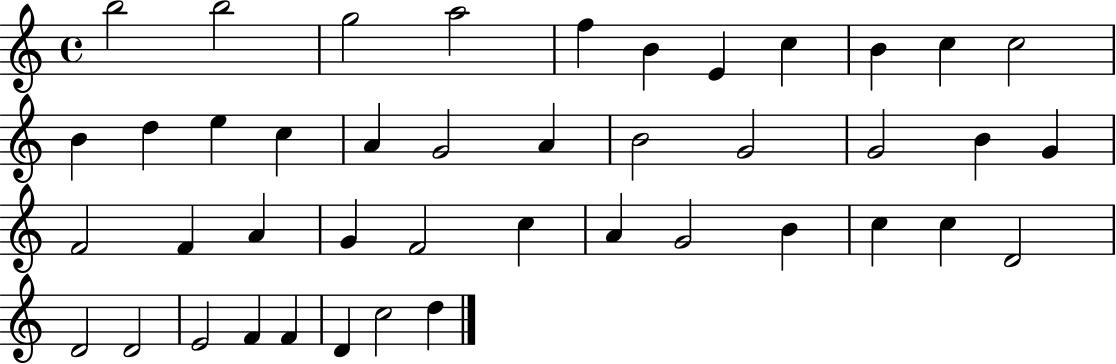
B5/h B5/h G5/h A5/h F5/q B4/q E4/q C5/q B4/q C5/q C5/h B4/q D5/q E5/q C5/q A4/q G4/h A4/q B4/h G4/h G4/h B4/q G4/q F4/h F4/q A4/q G4/q F4/h C5/q A4/q G4/h B4/q C5/q C5/q D4/h D4/h D4/h E4/h F4/q F4/q D4/q C5/h D5/q